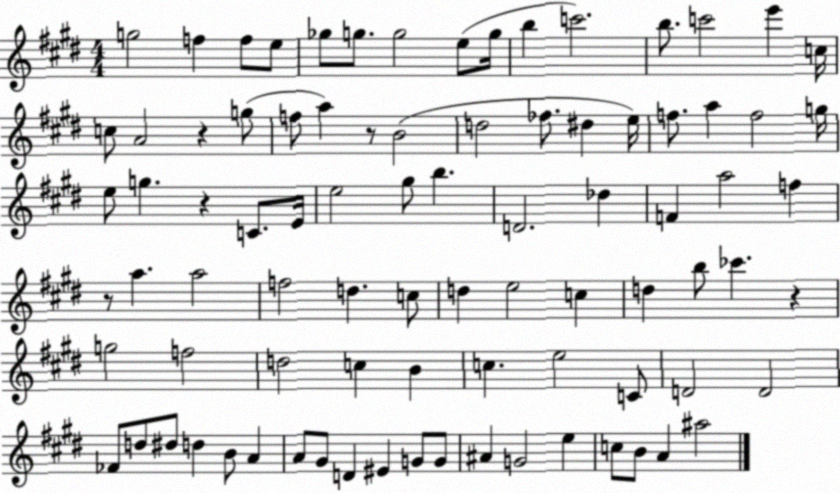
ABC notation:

X:1
T:
M:4/4
L:1/8
K:E
=g4 =f2 =f e | _g =g3/2 =g4 (e =g/2 | b2 =c'6) | b3/2 =c'4 e'2 =c/2 |
=c A4 z2 (=g | =f a2) z (B4 | =d4 _f3/2 ^d2 e/2) | =f3/2 a2 =f4 =g/2 |
e =g3 z2 =C3/2 E/2 | e4 g b3 | =D6 _d2 | =F2 a4 =f2 |
z a3 a4 | =f4 =d3 =c | =d2 e4 =c2 | =d2 b _c'3 z2 |
=g4 =f4 | =d4 =c2 B2 | =c3 e4 =C | =D4 =D4 |
_F =d ^d =d2 B A2 | A G =D2 ^E2 =G =G | ^A2 =G4 e2 | =c B A2 ^a4 |]